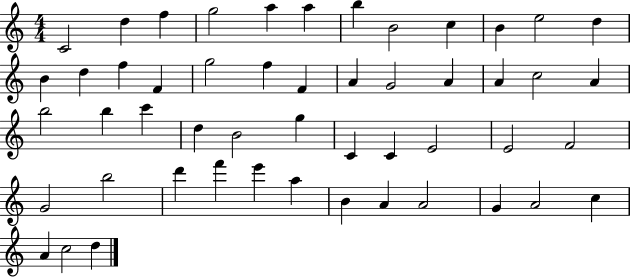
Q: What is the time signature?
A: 4/4